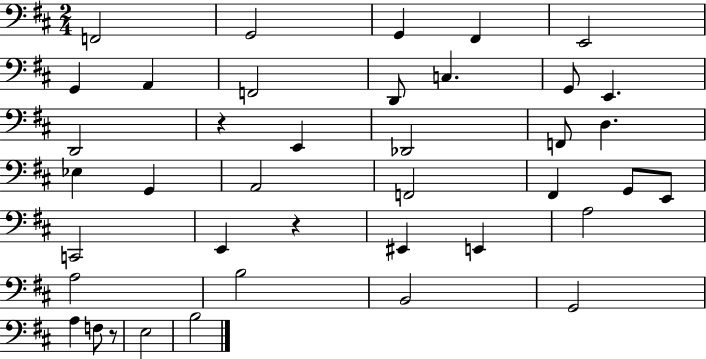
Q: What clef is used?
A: bass